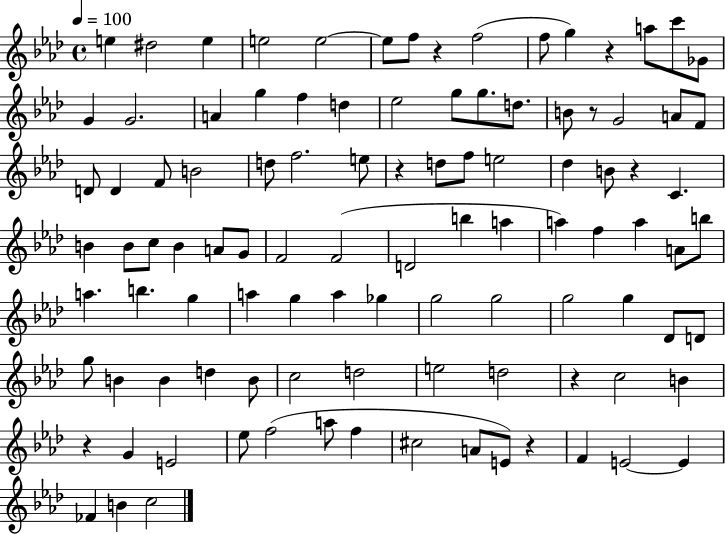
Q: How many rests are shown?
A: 8